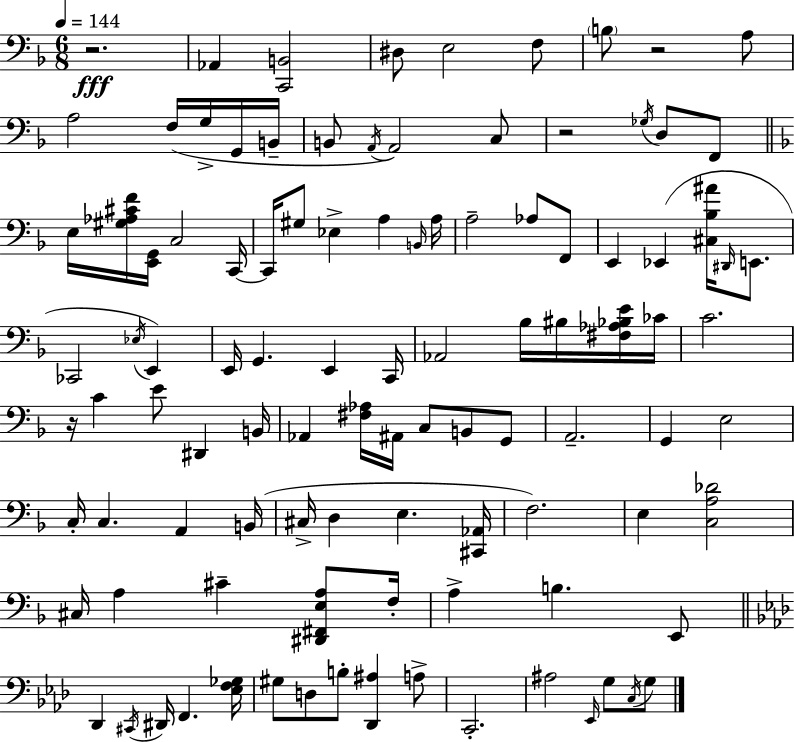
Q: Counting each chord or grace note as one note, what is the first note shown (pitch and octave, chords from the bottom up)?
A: Ab2